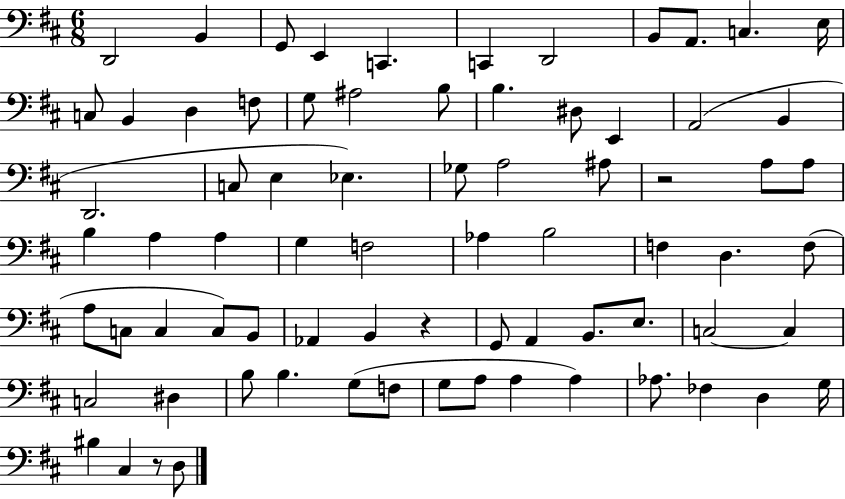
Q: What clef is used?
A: bass